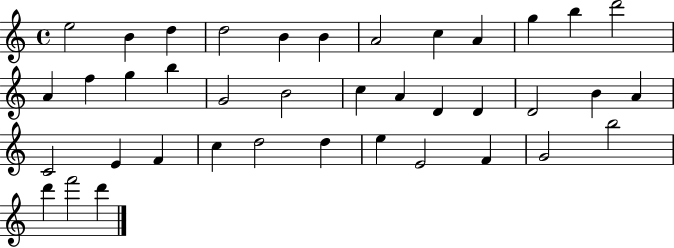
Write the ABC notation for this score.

X:1
T:
M:C
L:1/8
K:C
e4 B2 d2 | d4 B2 B2 | A4 c2 A2 | g2 b2 d'4 |
A2 f2 g2 b2 | G4 B4 | c2 A2 D2 D2 | D4 B2 A2 |
C4 E2 F2 | c2 d4 d2 | e2 E4 F2 | G4 b4 |
d'2 f'4 d'2 |]